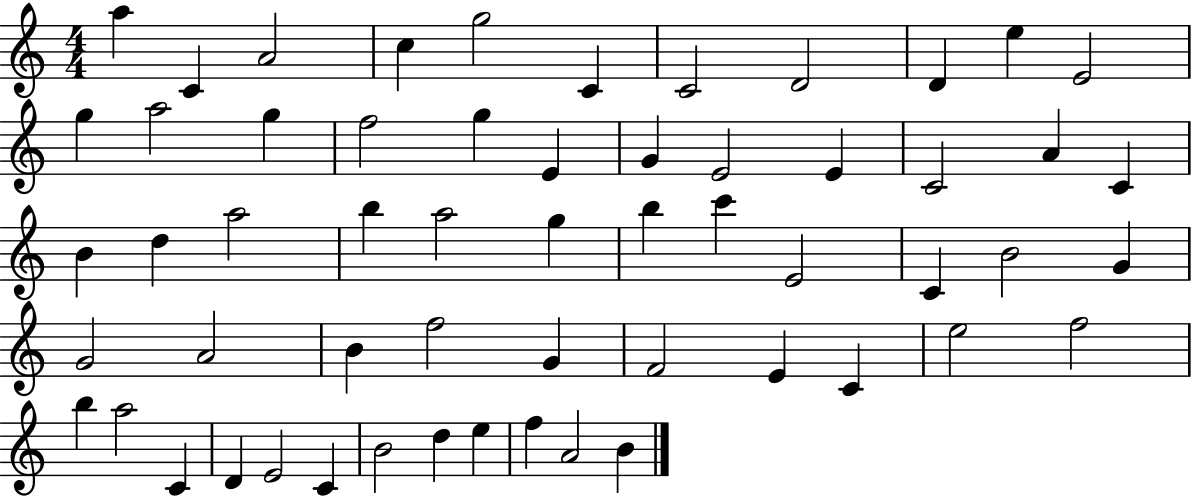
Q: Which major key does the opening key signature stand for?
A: C major